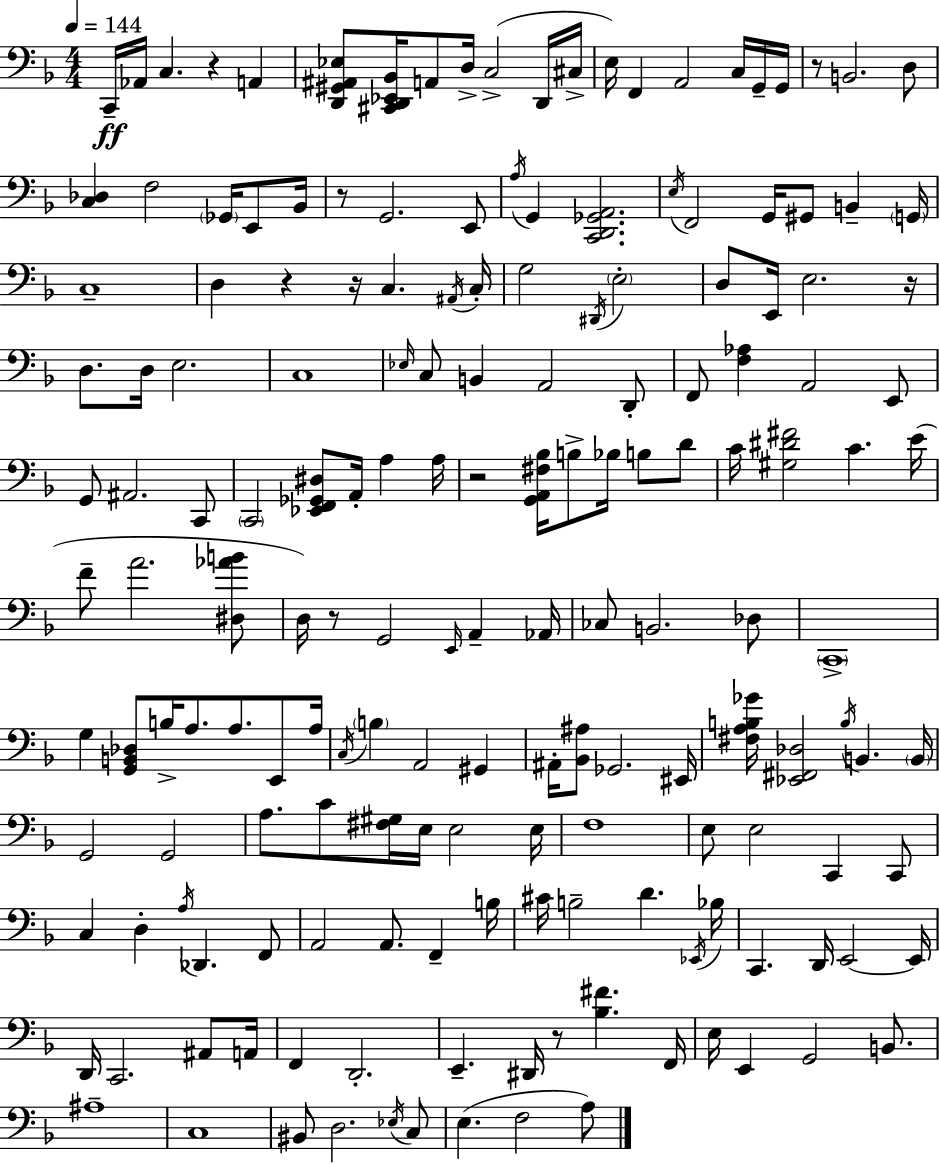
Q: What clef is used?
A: bass